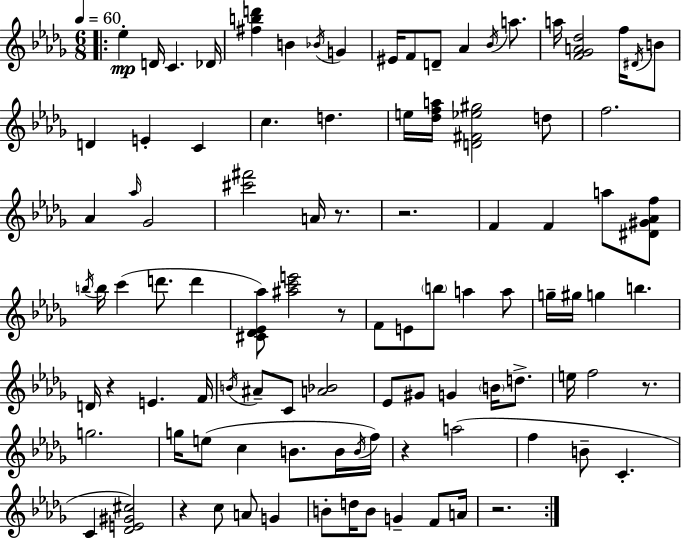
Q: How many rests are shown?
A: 8